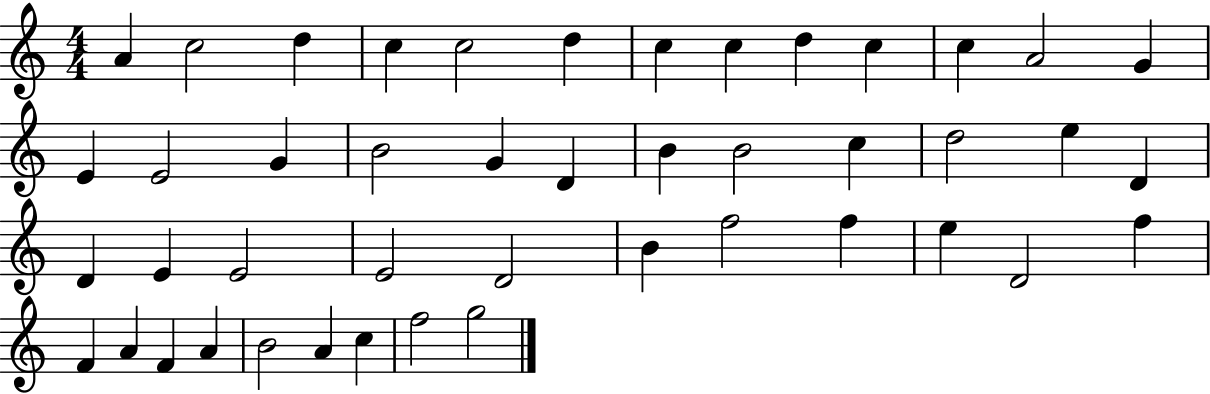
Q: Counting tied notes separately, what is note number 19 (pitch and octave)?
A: D4